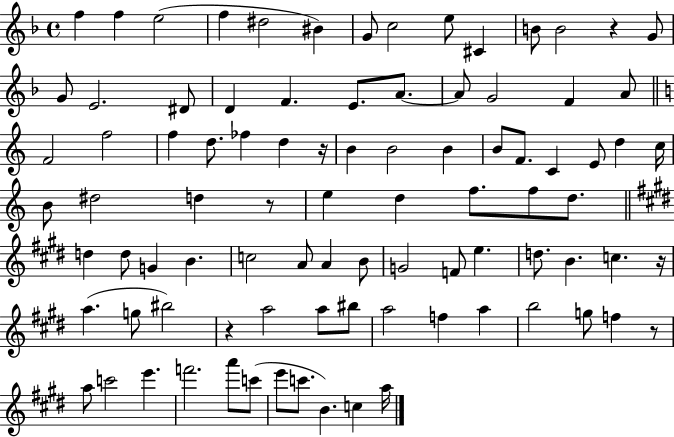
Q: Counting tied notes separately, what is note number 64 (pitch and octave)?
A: B#5